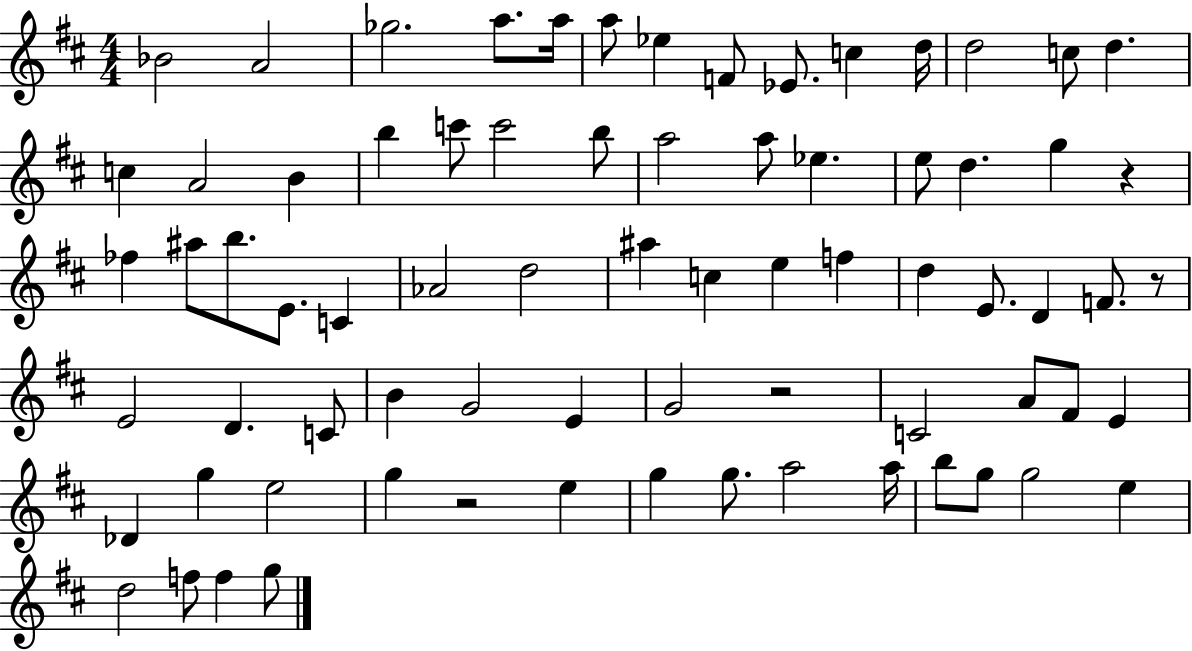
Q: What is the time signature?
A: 4/4